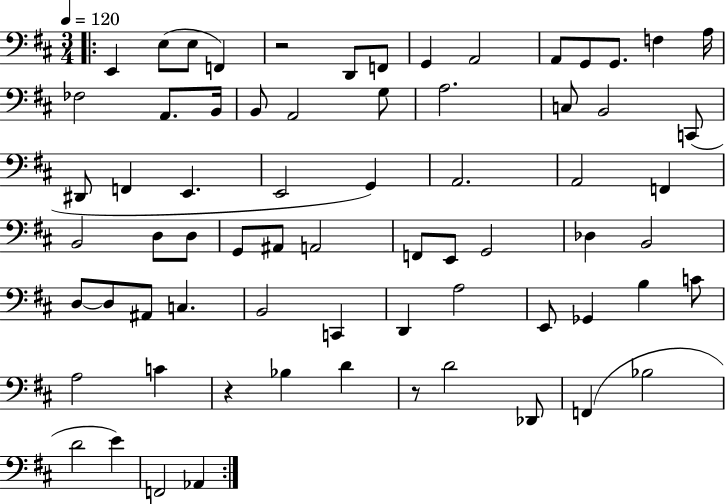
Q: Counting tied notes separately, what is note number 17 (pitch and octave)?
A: B2